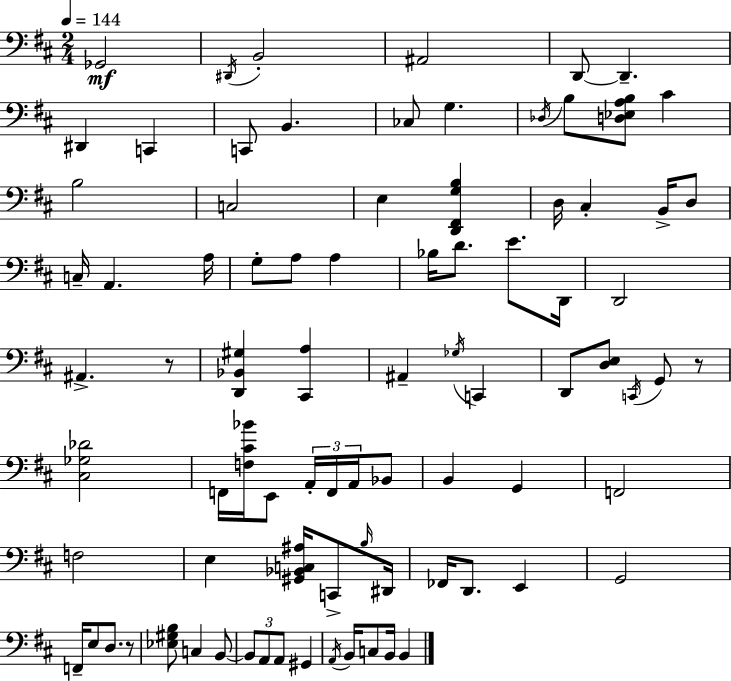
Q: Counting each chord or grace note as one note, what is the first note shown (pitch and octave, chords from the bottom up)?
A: Gb2